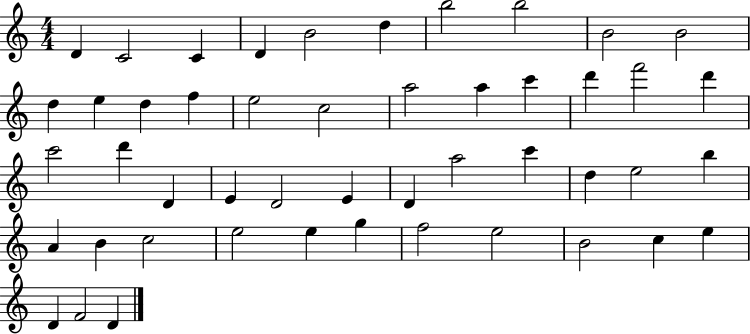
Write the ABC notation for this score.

X:1
T:
M:4/4
L:1/8
K:C
D2 C4 C2 | D2 B4 d2 | b4 b4 | B4 B4 |
d2 e2 d2 f2 | e4 c4 | a4 a2 c'2 | d'2 f'4 d'2 |
c'4 d'2 D2 | E2 D4 E2 | D2 a4 c'2 | d2 e4 b2 |
A2 B2 c4 | e4 e2 g2 | f4 e4 | B4 c2 e2 |
D2 F4 D2 |]